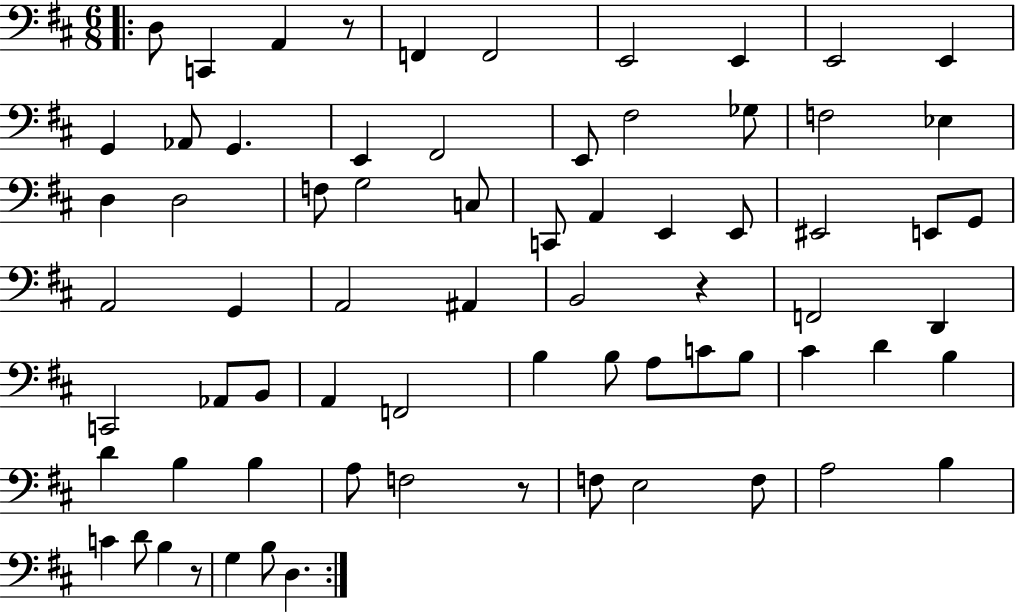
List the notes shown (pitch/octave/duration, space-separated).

D3/e C2/q A2/q R/e F2/q F2/h E2/h E2/q E2/h E2/q G2/q Ab2/e G2/q. E2/q F#2/h E2/e F#3/h Gb3/e F3/h Eb3/q D3/q D3/h F3/e G3/h C3/e C2/e A2/q E2/q E2/e E#2/h E2/e G2/e A2/h G2/q A2/h A#2/q B2/h R/q F2/h D2/q C2/h Ab2/e B2/e A2/q F2/h B3/q B3/e A3/e C4/e B3/e C#4/q D4/q B3/q D4/q B3/q B3/q A3/e F3/h R/e F3/e E3/h F3/e A3/h B3/q C4/q D4/e B3/q R/e G3/q B3/e D3/q.